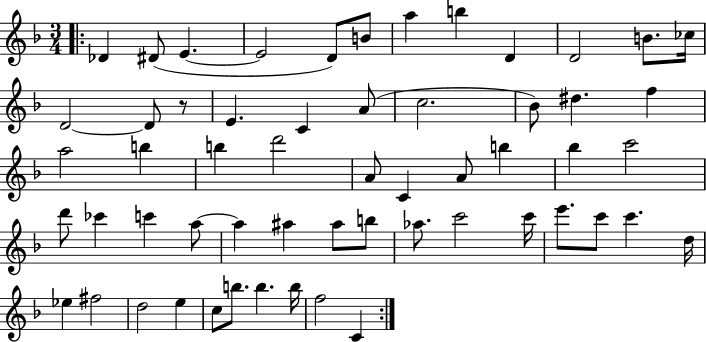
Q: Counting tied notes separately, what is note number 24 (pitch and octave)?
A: B5